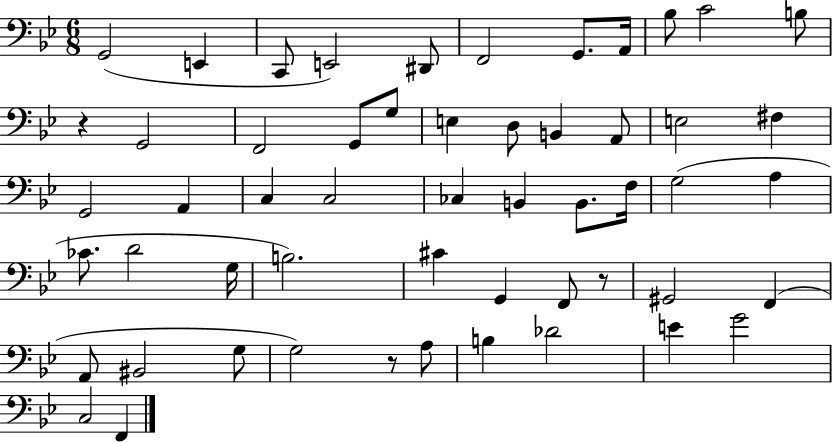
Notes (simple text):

G2/h E2/q C2/e E2/h D#2/e F2/h G2/e. A2/s Bb3/e C4/h B3/e R/q G2/h F2/h G2/e G3/e E3/q D3/e B2/q A2/e E3/h F#3/q G2/h A2/q C3/q C3/h Cb3/q B2/q B2/e. F3/s G3/h A3/q Cb4/e. D4/h G3/s B3/h. C#4/q G2/q F2/e R/e G#2/h F2/q A2/e B#2/h G3/e G3/h R/e A3/e B3/q Db4/h E4/q G4/h C3/h F2/q